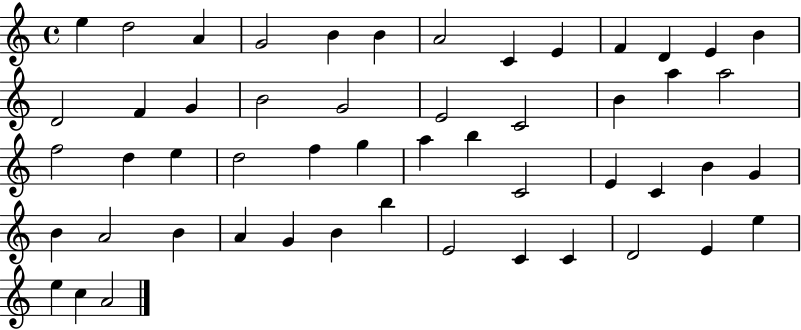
{
  \clef treble
  \time 4/4
  \defaultTimeSignature
  \key c \major
  e''4 d''2 a'4 | g'2 b'4 b'4 | a'2 c'4 e'4 | f'4 d'4 e'4 b'4 | \break d'2 f'4 g'4 | b'2 g'2 | e'2 c'2 | b'4 a''4 a''2 | \break f''2 d''4 e''4 | d''2 f''4 g''4 | a''4 b''4 c'2 | e'4 c'4 b'4 g'4 | \break b'4 a'2 b'4 | a'4 g'4 b'4 b''4 | e'2 c'4 c'4 | d'2 e'4 e''4 | \break e''4 c''4 a'2 | \bar "|."
}